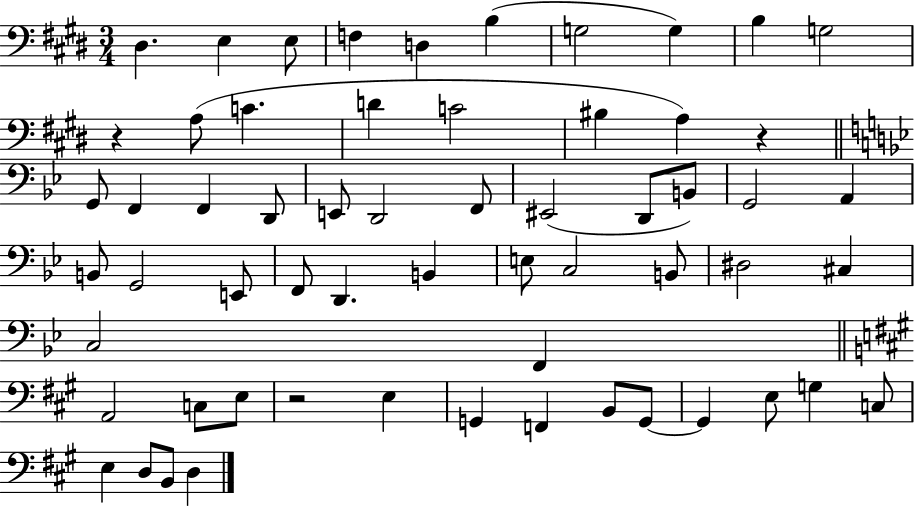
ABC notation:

X:1
T:
M:3/4
L:1/8
K:E clef=bass
D,3 E,2 E, | =F,2 =D,2 (B,2 | =G,4 =G,2) | B,2 =G,4 |
z2 (A, =C3 | =D2 =C4 | ^B,2 A,2) z2 ||
K:Bb clef=bass
G,, F,,2 F,,2 D,, | =E,, D,,4 F,, | (^E,,4 D,, =B,,) | G,,4 A,,2 |
=B,, G,,4 =E,, | F,, D,,3 =B,,2 | =E, C,4 =B,, | ^D,4 ^C,2 |
C,4 F,,2 ||
K:A clef=bass
A,,4 =C, E, | z4 E,2 | =G,,2 =F,,2 B,, =G,,- | =G,,2 E, =G,2 =C, |
E,2 D, B,, D,2 |]